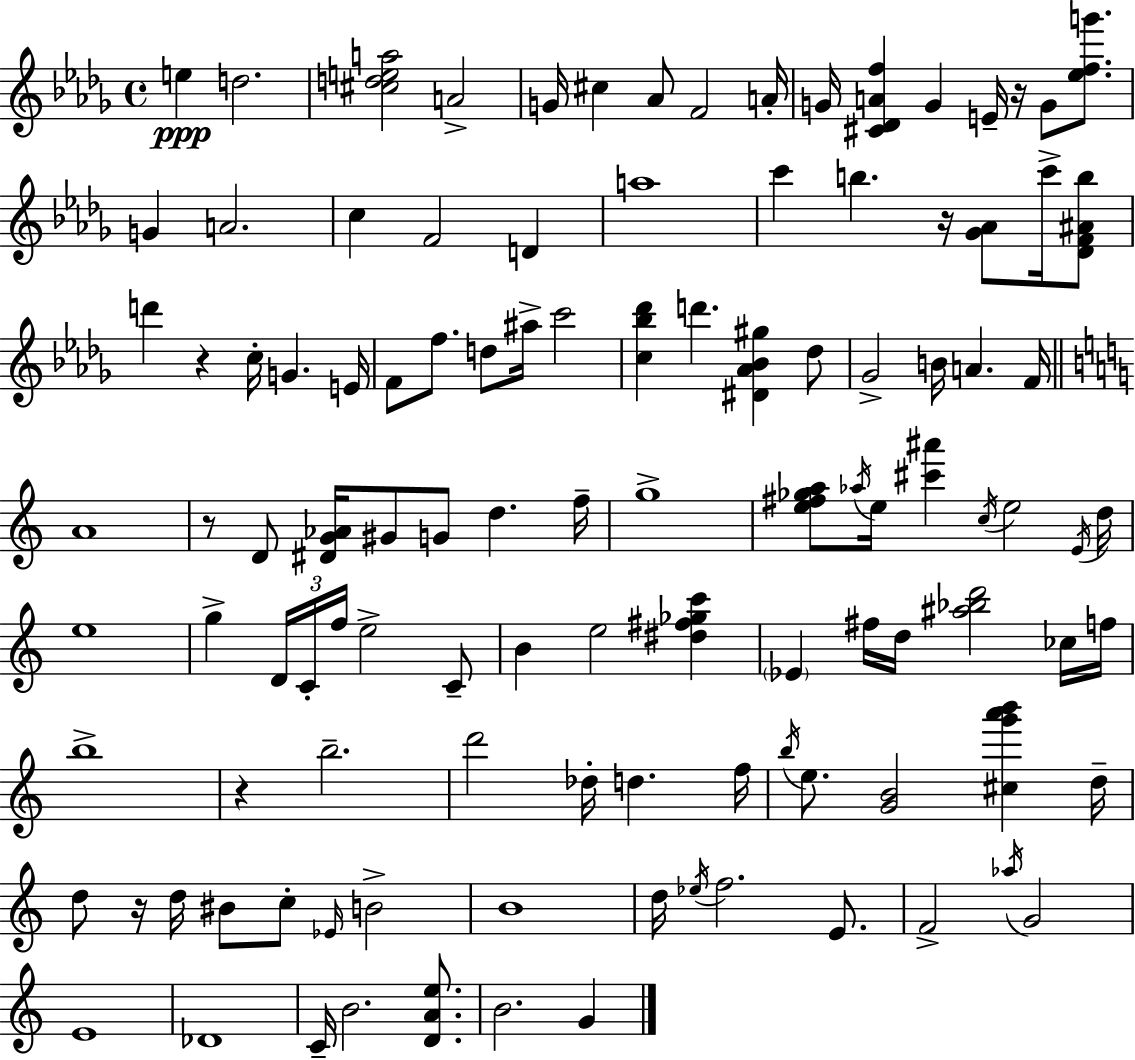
X:1
T:
M:C
L:1/8
K:Bbm
!ppp!=e2 =d6 | [^c=d=e=a]4 !accent!=A4 | =G/2 ^c2 A F4 .=A/2 | =G/2 [^CD=Af]2 =G2 !tenuto!=E/2 z/2 =G [_ef=g']3/2 |
=G2 =A6 | c2 F4 =D2 | =a8 | c'2 =b3 z/2 [GA] !accent!c'/2 [DF^A=b] |
=d'2 z2 .c/2 =G3 =E/2 | F f3/2 =d !accent!^a/2 c'4 | [cbd']2 =d'3 [^DAB^g]2 _d | !accent!G4 =B/2 =A3 F/2 ||
K:Am
A8 | z D [^DG_A]/2 ^G =G =d3 !tenuto!f/2 | !accent!g8 | [e^f_ga] {/_a/2} e/2 [^c'^a']2 {/=c/2} e4 {/E/2} d/2 |
e8 | !accent!g2 (3D/2 .C/2 f/2 !accent!e4 !tenuto!C | B2 e4 [^d^f_gc']2 | _E2 ^f/2 d/2 [^a_bd']4 _c/2 =f/2 |
!accent!b8 | z2 !tenuto!b6 | d'4 ._d/2 =d3 f/2 | {/b/2} e3/2 [GB]4 [^cg'a'b']2 !tenuto!d/2 |
d z/2 d/2 ^B .c {_E/2} !accent!=B4 | B8 | d/2 {/_e/2} f6 =E3/2 | !accent!F4 {/_a/2} G4 |
E8 | _D8 | !tenuto!C/2 B6 [DAe]3/2 | B6 G2 |]